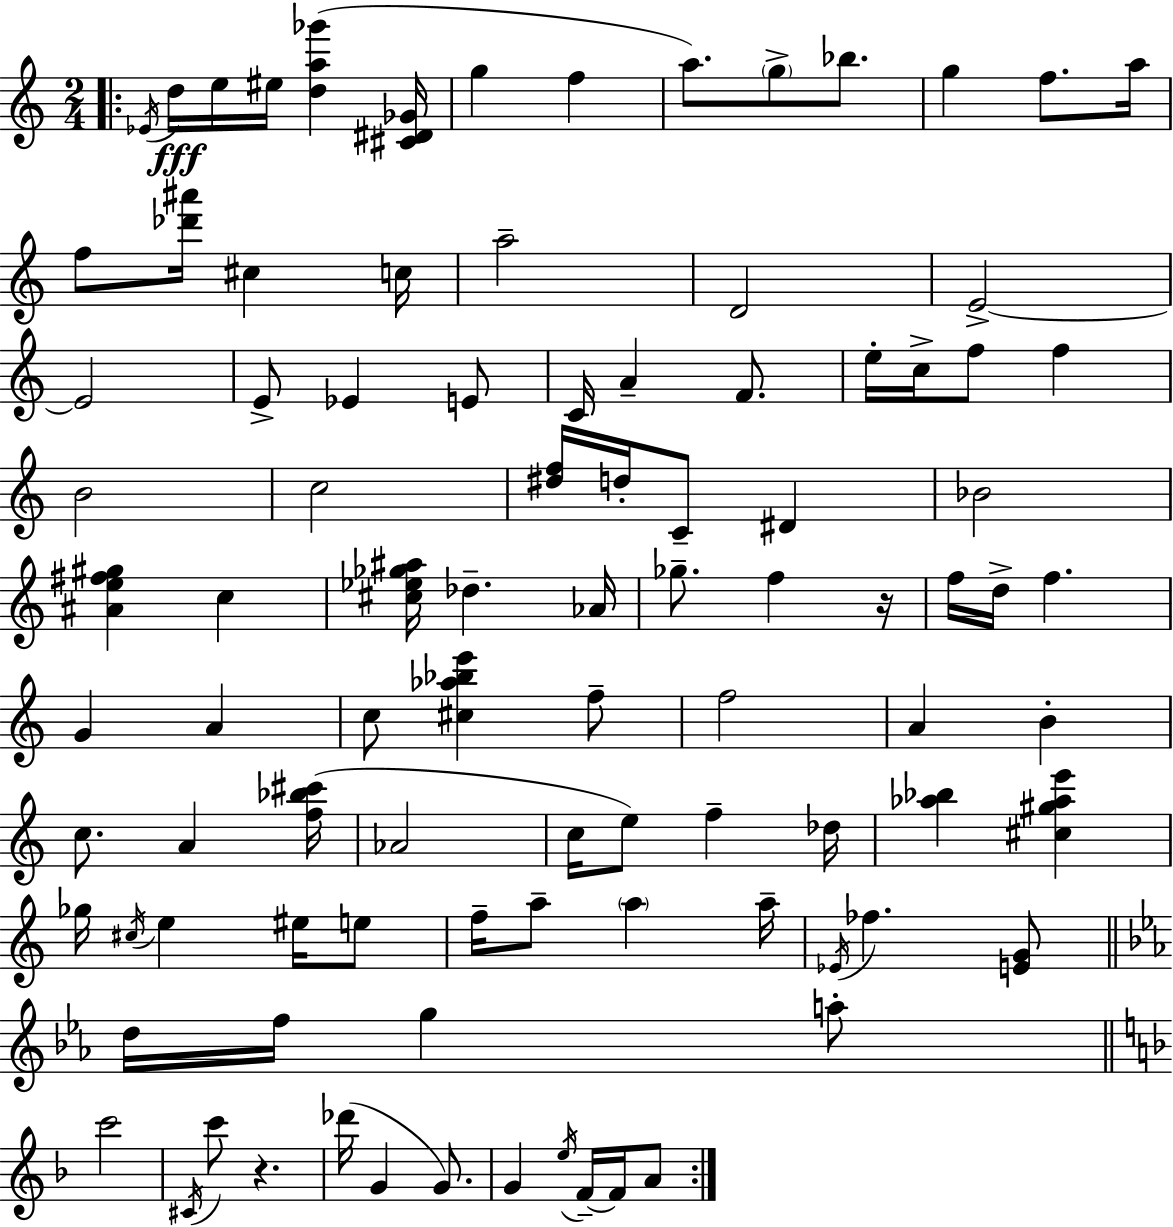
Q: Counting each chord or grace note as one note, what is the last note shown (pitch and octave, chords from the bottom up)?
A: A4